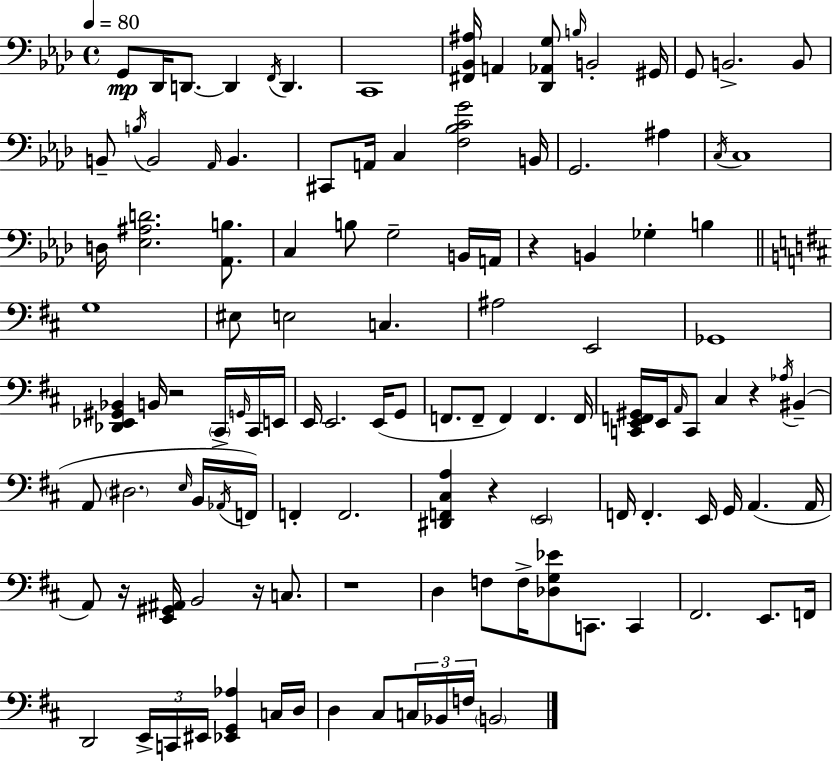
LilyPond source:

{
  \clef bass
  \time 4/4
  \defaultTimeSignature
  \key f \minor
  \tempo 4 = 80
  g,8\mp des,16 d,8.~ d,4 \acciaccatura { f,16 } d,4. | c,1 | <fis, bes, ais>16 a,4 <des, aes, g>8 \grace { b16 } b,2-. gis,16 | g,8 b,2.-> b,8 | \break b,8-- \acciaccatura { b16 } b,2 \grace { aes,16 } b,4. | cis,8 a,16 c4 <f bes c' g'>2 b,16 | g,2. ais4 | \acciaccatura { c16 } c1 | \break d16 <ees ais d'>2. <aes, b>8. | c4 b8 g2-- b,16 a,16 | r4 b,4 ges4-. b4 | \bar "||" \break \key d \major g1 | eis8 e2 c4. | ais2 e,2 | ges,1 | \break <des, ees, gis, bes,>4 b,16 r2 \parenthesize cis,16-> \grace { g,16 } cis,16 e,16 | e,16 e,2. e,16( g,8 | f,8. f,8-- f,4) f,4. f,16 | <c, e, f, gis,>16 e,16 \grace { a,16 } c,8 cis4 r4 \acciaccatura { aes16 } bis,4--( | \break a,8 \parenthesize dis2. \grace { e16 } b,16 \acciaccatura { aes,16 }) f,16 | f,4-. f,2. | <dis, f, cis a>4 r4 \parenthesize e,2 | f,16 f,4.-. e,16 g,16 a,4.( a,16 | \break a,8) r16 <e, gis, ais,>16 b,2 r16 c8. | r1 | d4 f8 f16-> <des g ees'>8 c,8. c,4 | fis,2. e,8. f,16 | \break d,2 \tuplet 3/2 { e,16-> c,16 eis,16 } <ees, g, aes>4 c16 d16 | d4 cis8 \tuplet 3/2 { c16 bes,16 f16 } \parenthesize b,2 | \bar "|."
}